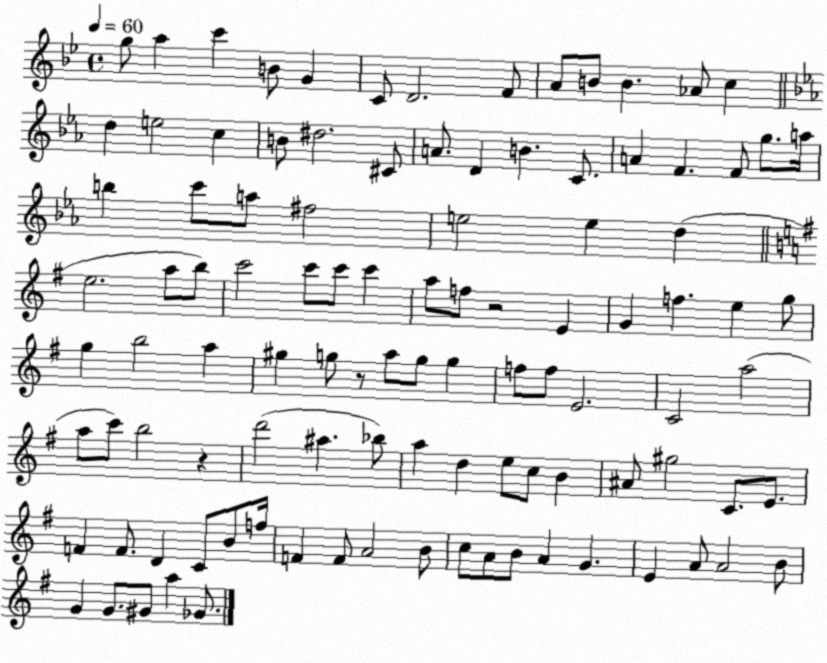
X:1
T:
M:C
L:1/8
Q:1/4=60
K:Bb
g a2 c'2 =B G2 | C D6 F | A =B =B3 _A c2 ||
K:Eb
d2 =e4 c2 | =B ^d6 ^C | =A3/2 D2 =B3 C3/2 | =A2 F3 F g3/2 =a/2 |
=b2 c' =a ^f4 | =e4 =e2 (d2 ||
K:G
e6 a b) | c'4 c' c' c'2 | a =f z4 E2 | G2 =f3 e2 g |
g2 b4 a2 | ^g2 =g z a =g =g2 | =f =f E6 | C4 (a4 |
a c') b4 z2 | (d'4 ^a3 _b) | a2 d2 e c B2 | ^A ^g4 C3/2 E3/2 |
=F2 =F3/2 D2 C B =f/2 | =F2 =F A4 B | c A B A2 G3 | E2 A A4 B |
G2 G3/2 ^G a2 _G3/2 |]